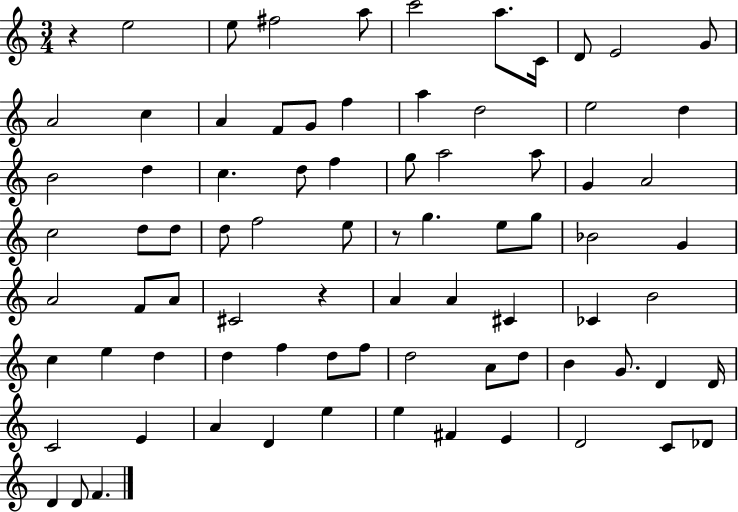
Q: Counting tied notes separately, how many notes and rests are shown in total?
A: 81